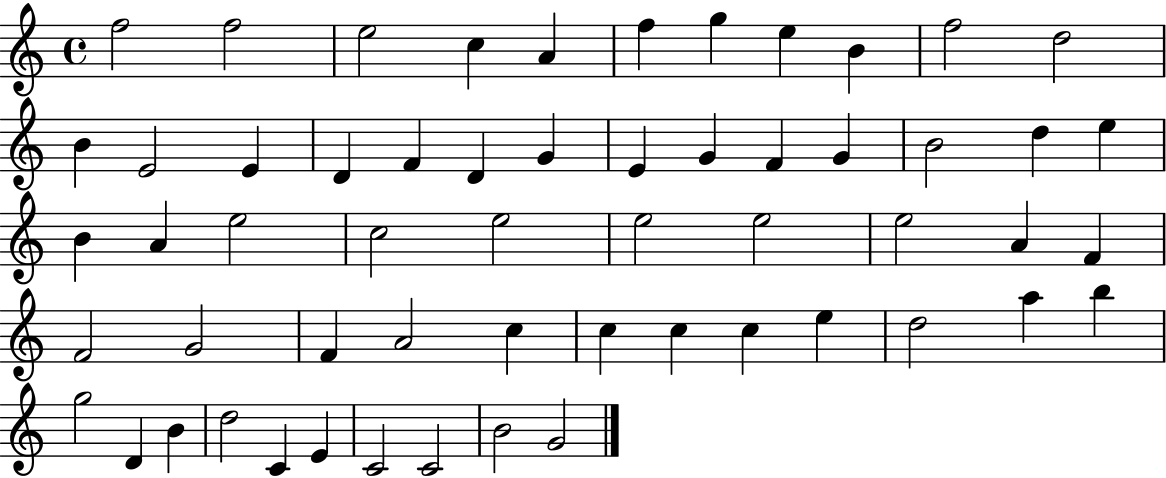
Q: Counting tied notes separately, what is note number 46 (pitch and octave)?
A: A5